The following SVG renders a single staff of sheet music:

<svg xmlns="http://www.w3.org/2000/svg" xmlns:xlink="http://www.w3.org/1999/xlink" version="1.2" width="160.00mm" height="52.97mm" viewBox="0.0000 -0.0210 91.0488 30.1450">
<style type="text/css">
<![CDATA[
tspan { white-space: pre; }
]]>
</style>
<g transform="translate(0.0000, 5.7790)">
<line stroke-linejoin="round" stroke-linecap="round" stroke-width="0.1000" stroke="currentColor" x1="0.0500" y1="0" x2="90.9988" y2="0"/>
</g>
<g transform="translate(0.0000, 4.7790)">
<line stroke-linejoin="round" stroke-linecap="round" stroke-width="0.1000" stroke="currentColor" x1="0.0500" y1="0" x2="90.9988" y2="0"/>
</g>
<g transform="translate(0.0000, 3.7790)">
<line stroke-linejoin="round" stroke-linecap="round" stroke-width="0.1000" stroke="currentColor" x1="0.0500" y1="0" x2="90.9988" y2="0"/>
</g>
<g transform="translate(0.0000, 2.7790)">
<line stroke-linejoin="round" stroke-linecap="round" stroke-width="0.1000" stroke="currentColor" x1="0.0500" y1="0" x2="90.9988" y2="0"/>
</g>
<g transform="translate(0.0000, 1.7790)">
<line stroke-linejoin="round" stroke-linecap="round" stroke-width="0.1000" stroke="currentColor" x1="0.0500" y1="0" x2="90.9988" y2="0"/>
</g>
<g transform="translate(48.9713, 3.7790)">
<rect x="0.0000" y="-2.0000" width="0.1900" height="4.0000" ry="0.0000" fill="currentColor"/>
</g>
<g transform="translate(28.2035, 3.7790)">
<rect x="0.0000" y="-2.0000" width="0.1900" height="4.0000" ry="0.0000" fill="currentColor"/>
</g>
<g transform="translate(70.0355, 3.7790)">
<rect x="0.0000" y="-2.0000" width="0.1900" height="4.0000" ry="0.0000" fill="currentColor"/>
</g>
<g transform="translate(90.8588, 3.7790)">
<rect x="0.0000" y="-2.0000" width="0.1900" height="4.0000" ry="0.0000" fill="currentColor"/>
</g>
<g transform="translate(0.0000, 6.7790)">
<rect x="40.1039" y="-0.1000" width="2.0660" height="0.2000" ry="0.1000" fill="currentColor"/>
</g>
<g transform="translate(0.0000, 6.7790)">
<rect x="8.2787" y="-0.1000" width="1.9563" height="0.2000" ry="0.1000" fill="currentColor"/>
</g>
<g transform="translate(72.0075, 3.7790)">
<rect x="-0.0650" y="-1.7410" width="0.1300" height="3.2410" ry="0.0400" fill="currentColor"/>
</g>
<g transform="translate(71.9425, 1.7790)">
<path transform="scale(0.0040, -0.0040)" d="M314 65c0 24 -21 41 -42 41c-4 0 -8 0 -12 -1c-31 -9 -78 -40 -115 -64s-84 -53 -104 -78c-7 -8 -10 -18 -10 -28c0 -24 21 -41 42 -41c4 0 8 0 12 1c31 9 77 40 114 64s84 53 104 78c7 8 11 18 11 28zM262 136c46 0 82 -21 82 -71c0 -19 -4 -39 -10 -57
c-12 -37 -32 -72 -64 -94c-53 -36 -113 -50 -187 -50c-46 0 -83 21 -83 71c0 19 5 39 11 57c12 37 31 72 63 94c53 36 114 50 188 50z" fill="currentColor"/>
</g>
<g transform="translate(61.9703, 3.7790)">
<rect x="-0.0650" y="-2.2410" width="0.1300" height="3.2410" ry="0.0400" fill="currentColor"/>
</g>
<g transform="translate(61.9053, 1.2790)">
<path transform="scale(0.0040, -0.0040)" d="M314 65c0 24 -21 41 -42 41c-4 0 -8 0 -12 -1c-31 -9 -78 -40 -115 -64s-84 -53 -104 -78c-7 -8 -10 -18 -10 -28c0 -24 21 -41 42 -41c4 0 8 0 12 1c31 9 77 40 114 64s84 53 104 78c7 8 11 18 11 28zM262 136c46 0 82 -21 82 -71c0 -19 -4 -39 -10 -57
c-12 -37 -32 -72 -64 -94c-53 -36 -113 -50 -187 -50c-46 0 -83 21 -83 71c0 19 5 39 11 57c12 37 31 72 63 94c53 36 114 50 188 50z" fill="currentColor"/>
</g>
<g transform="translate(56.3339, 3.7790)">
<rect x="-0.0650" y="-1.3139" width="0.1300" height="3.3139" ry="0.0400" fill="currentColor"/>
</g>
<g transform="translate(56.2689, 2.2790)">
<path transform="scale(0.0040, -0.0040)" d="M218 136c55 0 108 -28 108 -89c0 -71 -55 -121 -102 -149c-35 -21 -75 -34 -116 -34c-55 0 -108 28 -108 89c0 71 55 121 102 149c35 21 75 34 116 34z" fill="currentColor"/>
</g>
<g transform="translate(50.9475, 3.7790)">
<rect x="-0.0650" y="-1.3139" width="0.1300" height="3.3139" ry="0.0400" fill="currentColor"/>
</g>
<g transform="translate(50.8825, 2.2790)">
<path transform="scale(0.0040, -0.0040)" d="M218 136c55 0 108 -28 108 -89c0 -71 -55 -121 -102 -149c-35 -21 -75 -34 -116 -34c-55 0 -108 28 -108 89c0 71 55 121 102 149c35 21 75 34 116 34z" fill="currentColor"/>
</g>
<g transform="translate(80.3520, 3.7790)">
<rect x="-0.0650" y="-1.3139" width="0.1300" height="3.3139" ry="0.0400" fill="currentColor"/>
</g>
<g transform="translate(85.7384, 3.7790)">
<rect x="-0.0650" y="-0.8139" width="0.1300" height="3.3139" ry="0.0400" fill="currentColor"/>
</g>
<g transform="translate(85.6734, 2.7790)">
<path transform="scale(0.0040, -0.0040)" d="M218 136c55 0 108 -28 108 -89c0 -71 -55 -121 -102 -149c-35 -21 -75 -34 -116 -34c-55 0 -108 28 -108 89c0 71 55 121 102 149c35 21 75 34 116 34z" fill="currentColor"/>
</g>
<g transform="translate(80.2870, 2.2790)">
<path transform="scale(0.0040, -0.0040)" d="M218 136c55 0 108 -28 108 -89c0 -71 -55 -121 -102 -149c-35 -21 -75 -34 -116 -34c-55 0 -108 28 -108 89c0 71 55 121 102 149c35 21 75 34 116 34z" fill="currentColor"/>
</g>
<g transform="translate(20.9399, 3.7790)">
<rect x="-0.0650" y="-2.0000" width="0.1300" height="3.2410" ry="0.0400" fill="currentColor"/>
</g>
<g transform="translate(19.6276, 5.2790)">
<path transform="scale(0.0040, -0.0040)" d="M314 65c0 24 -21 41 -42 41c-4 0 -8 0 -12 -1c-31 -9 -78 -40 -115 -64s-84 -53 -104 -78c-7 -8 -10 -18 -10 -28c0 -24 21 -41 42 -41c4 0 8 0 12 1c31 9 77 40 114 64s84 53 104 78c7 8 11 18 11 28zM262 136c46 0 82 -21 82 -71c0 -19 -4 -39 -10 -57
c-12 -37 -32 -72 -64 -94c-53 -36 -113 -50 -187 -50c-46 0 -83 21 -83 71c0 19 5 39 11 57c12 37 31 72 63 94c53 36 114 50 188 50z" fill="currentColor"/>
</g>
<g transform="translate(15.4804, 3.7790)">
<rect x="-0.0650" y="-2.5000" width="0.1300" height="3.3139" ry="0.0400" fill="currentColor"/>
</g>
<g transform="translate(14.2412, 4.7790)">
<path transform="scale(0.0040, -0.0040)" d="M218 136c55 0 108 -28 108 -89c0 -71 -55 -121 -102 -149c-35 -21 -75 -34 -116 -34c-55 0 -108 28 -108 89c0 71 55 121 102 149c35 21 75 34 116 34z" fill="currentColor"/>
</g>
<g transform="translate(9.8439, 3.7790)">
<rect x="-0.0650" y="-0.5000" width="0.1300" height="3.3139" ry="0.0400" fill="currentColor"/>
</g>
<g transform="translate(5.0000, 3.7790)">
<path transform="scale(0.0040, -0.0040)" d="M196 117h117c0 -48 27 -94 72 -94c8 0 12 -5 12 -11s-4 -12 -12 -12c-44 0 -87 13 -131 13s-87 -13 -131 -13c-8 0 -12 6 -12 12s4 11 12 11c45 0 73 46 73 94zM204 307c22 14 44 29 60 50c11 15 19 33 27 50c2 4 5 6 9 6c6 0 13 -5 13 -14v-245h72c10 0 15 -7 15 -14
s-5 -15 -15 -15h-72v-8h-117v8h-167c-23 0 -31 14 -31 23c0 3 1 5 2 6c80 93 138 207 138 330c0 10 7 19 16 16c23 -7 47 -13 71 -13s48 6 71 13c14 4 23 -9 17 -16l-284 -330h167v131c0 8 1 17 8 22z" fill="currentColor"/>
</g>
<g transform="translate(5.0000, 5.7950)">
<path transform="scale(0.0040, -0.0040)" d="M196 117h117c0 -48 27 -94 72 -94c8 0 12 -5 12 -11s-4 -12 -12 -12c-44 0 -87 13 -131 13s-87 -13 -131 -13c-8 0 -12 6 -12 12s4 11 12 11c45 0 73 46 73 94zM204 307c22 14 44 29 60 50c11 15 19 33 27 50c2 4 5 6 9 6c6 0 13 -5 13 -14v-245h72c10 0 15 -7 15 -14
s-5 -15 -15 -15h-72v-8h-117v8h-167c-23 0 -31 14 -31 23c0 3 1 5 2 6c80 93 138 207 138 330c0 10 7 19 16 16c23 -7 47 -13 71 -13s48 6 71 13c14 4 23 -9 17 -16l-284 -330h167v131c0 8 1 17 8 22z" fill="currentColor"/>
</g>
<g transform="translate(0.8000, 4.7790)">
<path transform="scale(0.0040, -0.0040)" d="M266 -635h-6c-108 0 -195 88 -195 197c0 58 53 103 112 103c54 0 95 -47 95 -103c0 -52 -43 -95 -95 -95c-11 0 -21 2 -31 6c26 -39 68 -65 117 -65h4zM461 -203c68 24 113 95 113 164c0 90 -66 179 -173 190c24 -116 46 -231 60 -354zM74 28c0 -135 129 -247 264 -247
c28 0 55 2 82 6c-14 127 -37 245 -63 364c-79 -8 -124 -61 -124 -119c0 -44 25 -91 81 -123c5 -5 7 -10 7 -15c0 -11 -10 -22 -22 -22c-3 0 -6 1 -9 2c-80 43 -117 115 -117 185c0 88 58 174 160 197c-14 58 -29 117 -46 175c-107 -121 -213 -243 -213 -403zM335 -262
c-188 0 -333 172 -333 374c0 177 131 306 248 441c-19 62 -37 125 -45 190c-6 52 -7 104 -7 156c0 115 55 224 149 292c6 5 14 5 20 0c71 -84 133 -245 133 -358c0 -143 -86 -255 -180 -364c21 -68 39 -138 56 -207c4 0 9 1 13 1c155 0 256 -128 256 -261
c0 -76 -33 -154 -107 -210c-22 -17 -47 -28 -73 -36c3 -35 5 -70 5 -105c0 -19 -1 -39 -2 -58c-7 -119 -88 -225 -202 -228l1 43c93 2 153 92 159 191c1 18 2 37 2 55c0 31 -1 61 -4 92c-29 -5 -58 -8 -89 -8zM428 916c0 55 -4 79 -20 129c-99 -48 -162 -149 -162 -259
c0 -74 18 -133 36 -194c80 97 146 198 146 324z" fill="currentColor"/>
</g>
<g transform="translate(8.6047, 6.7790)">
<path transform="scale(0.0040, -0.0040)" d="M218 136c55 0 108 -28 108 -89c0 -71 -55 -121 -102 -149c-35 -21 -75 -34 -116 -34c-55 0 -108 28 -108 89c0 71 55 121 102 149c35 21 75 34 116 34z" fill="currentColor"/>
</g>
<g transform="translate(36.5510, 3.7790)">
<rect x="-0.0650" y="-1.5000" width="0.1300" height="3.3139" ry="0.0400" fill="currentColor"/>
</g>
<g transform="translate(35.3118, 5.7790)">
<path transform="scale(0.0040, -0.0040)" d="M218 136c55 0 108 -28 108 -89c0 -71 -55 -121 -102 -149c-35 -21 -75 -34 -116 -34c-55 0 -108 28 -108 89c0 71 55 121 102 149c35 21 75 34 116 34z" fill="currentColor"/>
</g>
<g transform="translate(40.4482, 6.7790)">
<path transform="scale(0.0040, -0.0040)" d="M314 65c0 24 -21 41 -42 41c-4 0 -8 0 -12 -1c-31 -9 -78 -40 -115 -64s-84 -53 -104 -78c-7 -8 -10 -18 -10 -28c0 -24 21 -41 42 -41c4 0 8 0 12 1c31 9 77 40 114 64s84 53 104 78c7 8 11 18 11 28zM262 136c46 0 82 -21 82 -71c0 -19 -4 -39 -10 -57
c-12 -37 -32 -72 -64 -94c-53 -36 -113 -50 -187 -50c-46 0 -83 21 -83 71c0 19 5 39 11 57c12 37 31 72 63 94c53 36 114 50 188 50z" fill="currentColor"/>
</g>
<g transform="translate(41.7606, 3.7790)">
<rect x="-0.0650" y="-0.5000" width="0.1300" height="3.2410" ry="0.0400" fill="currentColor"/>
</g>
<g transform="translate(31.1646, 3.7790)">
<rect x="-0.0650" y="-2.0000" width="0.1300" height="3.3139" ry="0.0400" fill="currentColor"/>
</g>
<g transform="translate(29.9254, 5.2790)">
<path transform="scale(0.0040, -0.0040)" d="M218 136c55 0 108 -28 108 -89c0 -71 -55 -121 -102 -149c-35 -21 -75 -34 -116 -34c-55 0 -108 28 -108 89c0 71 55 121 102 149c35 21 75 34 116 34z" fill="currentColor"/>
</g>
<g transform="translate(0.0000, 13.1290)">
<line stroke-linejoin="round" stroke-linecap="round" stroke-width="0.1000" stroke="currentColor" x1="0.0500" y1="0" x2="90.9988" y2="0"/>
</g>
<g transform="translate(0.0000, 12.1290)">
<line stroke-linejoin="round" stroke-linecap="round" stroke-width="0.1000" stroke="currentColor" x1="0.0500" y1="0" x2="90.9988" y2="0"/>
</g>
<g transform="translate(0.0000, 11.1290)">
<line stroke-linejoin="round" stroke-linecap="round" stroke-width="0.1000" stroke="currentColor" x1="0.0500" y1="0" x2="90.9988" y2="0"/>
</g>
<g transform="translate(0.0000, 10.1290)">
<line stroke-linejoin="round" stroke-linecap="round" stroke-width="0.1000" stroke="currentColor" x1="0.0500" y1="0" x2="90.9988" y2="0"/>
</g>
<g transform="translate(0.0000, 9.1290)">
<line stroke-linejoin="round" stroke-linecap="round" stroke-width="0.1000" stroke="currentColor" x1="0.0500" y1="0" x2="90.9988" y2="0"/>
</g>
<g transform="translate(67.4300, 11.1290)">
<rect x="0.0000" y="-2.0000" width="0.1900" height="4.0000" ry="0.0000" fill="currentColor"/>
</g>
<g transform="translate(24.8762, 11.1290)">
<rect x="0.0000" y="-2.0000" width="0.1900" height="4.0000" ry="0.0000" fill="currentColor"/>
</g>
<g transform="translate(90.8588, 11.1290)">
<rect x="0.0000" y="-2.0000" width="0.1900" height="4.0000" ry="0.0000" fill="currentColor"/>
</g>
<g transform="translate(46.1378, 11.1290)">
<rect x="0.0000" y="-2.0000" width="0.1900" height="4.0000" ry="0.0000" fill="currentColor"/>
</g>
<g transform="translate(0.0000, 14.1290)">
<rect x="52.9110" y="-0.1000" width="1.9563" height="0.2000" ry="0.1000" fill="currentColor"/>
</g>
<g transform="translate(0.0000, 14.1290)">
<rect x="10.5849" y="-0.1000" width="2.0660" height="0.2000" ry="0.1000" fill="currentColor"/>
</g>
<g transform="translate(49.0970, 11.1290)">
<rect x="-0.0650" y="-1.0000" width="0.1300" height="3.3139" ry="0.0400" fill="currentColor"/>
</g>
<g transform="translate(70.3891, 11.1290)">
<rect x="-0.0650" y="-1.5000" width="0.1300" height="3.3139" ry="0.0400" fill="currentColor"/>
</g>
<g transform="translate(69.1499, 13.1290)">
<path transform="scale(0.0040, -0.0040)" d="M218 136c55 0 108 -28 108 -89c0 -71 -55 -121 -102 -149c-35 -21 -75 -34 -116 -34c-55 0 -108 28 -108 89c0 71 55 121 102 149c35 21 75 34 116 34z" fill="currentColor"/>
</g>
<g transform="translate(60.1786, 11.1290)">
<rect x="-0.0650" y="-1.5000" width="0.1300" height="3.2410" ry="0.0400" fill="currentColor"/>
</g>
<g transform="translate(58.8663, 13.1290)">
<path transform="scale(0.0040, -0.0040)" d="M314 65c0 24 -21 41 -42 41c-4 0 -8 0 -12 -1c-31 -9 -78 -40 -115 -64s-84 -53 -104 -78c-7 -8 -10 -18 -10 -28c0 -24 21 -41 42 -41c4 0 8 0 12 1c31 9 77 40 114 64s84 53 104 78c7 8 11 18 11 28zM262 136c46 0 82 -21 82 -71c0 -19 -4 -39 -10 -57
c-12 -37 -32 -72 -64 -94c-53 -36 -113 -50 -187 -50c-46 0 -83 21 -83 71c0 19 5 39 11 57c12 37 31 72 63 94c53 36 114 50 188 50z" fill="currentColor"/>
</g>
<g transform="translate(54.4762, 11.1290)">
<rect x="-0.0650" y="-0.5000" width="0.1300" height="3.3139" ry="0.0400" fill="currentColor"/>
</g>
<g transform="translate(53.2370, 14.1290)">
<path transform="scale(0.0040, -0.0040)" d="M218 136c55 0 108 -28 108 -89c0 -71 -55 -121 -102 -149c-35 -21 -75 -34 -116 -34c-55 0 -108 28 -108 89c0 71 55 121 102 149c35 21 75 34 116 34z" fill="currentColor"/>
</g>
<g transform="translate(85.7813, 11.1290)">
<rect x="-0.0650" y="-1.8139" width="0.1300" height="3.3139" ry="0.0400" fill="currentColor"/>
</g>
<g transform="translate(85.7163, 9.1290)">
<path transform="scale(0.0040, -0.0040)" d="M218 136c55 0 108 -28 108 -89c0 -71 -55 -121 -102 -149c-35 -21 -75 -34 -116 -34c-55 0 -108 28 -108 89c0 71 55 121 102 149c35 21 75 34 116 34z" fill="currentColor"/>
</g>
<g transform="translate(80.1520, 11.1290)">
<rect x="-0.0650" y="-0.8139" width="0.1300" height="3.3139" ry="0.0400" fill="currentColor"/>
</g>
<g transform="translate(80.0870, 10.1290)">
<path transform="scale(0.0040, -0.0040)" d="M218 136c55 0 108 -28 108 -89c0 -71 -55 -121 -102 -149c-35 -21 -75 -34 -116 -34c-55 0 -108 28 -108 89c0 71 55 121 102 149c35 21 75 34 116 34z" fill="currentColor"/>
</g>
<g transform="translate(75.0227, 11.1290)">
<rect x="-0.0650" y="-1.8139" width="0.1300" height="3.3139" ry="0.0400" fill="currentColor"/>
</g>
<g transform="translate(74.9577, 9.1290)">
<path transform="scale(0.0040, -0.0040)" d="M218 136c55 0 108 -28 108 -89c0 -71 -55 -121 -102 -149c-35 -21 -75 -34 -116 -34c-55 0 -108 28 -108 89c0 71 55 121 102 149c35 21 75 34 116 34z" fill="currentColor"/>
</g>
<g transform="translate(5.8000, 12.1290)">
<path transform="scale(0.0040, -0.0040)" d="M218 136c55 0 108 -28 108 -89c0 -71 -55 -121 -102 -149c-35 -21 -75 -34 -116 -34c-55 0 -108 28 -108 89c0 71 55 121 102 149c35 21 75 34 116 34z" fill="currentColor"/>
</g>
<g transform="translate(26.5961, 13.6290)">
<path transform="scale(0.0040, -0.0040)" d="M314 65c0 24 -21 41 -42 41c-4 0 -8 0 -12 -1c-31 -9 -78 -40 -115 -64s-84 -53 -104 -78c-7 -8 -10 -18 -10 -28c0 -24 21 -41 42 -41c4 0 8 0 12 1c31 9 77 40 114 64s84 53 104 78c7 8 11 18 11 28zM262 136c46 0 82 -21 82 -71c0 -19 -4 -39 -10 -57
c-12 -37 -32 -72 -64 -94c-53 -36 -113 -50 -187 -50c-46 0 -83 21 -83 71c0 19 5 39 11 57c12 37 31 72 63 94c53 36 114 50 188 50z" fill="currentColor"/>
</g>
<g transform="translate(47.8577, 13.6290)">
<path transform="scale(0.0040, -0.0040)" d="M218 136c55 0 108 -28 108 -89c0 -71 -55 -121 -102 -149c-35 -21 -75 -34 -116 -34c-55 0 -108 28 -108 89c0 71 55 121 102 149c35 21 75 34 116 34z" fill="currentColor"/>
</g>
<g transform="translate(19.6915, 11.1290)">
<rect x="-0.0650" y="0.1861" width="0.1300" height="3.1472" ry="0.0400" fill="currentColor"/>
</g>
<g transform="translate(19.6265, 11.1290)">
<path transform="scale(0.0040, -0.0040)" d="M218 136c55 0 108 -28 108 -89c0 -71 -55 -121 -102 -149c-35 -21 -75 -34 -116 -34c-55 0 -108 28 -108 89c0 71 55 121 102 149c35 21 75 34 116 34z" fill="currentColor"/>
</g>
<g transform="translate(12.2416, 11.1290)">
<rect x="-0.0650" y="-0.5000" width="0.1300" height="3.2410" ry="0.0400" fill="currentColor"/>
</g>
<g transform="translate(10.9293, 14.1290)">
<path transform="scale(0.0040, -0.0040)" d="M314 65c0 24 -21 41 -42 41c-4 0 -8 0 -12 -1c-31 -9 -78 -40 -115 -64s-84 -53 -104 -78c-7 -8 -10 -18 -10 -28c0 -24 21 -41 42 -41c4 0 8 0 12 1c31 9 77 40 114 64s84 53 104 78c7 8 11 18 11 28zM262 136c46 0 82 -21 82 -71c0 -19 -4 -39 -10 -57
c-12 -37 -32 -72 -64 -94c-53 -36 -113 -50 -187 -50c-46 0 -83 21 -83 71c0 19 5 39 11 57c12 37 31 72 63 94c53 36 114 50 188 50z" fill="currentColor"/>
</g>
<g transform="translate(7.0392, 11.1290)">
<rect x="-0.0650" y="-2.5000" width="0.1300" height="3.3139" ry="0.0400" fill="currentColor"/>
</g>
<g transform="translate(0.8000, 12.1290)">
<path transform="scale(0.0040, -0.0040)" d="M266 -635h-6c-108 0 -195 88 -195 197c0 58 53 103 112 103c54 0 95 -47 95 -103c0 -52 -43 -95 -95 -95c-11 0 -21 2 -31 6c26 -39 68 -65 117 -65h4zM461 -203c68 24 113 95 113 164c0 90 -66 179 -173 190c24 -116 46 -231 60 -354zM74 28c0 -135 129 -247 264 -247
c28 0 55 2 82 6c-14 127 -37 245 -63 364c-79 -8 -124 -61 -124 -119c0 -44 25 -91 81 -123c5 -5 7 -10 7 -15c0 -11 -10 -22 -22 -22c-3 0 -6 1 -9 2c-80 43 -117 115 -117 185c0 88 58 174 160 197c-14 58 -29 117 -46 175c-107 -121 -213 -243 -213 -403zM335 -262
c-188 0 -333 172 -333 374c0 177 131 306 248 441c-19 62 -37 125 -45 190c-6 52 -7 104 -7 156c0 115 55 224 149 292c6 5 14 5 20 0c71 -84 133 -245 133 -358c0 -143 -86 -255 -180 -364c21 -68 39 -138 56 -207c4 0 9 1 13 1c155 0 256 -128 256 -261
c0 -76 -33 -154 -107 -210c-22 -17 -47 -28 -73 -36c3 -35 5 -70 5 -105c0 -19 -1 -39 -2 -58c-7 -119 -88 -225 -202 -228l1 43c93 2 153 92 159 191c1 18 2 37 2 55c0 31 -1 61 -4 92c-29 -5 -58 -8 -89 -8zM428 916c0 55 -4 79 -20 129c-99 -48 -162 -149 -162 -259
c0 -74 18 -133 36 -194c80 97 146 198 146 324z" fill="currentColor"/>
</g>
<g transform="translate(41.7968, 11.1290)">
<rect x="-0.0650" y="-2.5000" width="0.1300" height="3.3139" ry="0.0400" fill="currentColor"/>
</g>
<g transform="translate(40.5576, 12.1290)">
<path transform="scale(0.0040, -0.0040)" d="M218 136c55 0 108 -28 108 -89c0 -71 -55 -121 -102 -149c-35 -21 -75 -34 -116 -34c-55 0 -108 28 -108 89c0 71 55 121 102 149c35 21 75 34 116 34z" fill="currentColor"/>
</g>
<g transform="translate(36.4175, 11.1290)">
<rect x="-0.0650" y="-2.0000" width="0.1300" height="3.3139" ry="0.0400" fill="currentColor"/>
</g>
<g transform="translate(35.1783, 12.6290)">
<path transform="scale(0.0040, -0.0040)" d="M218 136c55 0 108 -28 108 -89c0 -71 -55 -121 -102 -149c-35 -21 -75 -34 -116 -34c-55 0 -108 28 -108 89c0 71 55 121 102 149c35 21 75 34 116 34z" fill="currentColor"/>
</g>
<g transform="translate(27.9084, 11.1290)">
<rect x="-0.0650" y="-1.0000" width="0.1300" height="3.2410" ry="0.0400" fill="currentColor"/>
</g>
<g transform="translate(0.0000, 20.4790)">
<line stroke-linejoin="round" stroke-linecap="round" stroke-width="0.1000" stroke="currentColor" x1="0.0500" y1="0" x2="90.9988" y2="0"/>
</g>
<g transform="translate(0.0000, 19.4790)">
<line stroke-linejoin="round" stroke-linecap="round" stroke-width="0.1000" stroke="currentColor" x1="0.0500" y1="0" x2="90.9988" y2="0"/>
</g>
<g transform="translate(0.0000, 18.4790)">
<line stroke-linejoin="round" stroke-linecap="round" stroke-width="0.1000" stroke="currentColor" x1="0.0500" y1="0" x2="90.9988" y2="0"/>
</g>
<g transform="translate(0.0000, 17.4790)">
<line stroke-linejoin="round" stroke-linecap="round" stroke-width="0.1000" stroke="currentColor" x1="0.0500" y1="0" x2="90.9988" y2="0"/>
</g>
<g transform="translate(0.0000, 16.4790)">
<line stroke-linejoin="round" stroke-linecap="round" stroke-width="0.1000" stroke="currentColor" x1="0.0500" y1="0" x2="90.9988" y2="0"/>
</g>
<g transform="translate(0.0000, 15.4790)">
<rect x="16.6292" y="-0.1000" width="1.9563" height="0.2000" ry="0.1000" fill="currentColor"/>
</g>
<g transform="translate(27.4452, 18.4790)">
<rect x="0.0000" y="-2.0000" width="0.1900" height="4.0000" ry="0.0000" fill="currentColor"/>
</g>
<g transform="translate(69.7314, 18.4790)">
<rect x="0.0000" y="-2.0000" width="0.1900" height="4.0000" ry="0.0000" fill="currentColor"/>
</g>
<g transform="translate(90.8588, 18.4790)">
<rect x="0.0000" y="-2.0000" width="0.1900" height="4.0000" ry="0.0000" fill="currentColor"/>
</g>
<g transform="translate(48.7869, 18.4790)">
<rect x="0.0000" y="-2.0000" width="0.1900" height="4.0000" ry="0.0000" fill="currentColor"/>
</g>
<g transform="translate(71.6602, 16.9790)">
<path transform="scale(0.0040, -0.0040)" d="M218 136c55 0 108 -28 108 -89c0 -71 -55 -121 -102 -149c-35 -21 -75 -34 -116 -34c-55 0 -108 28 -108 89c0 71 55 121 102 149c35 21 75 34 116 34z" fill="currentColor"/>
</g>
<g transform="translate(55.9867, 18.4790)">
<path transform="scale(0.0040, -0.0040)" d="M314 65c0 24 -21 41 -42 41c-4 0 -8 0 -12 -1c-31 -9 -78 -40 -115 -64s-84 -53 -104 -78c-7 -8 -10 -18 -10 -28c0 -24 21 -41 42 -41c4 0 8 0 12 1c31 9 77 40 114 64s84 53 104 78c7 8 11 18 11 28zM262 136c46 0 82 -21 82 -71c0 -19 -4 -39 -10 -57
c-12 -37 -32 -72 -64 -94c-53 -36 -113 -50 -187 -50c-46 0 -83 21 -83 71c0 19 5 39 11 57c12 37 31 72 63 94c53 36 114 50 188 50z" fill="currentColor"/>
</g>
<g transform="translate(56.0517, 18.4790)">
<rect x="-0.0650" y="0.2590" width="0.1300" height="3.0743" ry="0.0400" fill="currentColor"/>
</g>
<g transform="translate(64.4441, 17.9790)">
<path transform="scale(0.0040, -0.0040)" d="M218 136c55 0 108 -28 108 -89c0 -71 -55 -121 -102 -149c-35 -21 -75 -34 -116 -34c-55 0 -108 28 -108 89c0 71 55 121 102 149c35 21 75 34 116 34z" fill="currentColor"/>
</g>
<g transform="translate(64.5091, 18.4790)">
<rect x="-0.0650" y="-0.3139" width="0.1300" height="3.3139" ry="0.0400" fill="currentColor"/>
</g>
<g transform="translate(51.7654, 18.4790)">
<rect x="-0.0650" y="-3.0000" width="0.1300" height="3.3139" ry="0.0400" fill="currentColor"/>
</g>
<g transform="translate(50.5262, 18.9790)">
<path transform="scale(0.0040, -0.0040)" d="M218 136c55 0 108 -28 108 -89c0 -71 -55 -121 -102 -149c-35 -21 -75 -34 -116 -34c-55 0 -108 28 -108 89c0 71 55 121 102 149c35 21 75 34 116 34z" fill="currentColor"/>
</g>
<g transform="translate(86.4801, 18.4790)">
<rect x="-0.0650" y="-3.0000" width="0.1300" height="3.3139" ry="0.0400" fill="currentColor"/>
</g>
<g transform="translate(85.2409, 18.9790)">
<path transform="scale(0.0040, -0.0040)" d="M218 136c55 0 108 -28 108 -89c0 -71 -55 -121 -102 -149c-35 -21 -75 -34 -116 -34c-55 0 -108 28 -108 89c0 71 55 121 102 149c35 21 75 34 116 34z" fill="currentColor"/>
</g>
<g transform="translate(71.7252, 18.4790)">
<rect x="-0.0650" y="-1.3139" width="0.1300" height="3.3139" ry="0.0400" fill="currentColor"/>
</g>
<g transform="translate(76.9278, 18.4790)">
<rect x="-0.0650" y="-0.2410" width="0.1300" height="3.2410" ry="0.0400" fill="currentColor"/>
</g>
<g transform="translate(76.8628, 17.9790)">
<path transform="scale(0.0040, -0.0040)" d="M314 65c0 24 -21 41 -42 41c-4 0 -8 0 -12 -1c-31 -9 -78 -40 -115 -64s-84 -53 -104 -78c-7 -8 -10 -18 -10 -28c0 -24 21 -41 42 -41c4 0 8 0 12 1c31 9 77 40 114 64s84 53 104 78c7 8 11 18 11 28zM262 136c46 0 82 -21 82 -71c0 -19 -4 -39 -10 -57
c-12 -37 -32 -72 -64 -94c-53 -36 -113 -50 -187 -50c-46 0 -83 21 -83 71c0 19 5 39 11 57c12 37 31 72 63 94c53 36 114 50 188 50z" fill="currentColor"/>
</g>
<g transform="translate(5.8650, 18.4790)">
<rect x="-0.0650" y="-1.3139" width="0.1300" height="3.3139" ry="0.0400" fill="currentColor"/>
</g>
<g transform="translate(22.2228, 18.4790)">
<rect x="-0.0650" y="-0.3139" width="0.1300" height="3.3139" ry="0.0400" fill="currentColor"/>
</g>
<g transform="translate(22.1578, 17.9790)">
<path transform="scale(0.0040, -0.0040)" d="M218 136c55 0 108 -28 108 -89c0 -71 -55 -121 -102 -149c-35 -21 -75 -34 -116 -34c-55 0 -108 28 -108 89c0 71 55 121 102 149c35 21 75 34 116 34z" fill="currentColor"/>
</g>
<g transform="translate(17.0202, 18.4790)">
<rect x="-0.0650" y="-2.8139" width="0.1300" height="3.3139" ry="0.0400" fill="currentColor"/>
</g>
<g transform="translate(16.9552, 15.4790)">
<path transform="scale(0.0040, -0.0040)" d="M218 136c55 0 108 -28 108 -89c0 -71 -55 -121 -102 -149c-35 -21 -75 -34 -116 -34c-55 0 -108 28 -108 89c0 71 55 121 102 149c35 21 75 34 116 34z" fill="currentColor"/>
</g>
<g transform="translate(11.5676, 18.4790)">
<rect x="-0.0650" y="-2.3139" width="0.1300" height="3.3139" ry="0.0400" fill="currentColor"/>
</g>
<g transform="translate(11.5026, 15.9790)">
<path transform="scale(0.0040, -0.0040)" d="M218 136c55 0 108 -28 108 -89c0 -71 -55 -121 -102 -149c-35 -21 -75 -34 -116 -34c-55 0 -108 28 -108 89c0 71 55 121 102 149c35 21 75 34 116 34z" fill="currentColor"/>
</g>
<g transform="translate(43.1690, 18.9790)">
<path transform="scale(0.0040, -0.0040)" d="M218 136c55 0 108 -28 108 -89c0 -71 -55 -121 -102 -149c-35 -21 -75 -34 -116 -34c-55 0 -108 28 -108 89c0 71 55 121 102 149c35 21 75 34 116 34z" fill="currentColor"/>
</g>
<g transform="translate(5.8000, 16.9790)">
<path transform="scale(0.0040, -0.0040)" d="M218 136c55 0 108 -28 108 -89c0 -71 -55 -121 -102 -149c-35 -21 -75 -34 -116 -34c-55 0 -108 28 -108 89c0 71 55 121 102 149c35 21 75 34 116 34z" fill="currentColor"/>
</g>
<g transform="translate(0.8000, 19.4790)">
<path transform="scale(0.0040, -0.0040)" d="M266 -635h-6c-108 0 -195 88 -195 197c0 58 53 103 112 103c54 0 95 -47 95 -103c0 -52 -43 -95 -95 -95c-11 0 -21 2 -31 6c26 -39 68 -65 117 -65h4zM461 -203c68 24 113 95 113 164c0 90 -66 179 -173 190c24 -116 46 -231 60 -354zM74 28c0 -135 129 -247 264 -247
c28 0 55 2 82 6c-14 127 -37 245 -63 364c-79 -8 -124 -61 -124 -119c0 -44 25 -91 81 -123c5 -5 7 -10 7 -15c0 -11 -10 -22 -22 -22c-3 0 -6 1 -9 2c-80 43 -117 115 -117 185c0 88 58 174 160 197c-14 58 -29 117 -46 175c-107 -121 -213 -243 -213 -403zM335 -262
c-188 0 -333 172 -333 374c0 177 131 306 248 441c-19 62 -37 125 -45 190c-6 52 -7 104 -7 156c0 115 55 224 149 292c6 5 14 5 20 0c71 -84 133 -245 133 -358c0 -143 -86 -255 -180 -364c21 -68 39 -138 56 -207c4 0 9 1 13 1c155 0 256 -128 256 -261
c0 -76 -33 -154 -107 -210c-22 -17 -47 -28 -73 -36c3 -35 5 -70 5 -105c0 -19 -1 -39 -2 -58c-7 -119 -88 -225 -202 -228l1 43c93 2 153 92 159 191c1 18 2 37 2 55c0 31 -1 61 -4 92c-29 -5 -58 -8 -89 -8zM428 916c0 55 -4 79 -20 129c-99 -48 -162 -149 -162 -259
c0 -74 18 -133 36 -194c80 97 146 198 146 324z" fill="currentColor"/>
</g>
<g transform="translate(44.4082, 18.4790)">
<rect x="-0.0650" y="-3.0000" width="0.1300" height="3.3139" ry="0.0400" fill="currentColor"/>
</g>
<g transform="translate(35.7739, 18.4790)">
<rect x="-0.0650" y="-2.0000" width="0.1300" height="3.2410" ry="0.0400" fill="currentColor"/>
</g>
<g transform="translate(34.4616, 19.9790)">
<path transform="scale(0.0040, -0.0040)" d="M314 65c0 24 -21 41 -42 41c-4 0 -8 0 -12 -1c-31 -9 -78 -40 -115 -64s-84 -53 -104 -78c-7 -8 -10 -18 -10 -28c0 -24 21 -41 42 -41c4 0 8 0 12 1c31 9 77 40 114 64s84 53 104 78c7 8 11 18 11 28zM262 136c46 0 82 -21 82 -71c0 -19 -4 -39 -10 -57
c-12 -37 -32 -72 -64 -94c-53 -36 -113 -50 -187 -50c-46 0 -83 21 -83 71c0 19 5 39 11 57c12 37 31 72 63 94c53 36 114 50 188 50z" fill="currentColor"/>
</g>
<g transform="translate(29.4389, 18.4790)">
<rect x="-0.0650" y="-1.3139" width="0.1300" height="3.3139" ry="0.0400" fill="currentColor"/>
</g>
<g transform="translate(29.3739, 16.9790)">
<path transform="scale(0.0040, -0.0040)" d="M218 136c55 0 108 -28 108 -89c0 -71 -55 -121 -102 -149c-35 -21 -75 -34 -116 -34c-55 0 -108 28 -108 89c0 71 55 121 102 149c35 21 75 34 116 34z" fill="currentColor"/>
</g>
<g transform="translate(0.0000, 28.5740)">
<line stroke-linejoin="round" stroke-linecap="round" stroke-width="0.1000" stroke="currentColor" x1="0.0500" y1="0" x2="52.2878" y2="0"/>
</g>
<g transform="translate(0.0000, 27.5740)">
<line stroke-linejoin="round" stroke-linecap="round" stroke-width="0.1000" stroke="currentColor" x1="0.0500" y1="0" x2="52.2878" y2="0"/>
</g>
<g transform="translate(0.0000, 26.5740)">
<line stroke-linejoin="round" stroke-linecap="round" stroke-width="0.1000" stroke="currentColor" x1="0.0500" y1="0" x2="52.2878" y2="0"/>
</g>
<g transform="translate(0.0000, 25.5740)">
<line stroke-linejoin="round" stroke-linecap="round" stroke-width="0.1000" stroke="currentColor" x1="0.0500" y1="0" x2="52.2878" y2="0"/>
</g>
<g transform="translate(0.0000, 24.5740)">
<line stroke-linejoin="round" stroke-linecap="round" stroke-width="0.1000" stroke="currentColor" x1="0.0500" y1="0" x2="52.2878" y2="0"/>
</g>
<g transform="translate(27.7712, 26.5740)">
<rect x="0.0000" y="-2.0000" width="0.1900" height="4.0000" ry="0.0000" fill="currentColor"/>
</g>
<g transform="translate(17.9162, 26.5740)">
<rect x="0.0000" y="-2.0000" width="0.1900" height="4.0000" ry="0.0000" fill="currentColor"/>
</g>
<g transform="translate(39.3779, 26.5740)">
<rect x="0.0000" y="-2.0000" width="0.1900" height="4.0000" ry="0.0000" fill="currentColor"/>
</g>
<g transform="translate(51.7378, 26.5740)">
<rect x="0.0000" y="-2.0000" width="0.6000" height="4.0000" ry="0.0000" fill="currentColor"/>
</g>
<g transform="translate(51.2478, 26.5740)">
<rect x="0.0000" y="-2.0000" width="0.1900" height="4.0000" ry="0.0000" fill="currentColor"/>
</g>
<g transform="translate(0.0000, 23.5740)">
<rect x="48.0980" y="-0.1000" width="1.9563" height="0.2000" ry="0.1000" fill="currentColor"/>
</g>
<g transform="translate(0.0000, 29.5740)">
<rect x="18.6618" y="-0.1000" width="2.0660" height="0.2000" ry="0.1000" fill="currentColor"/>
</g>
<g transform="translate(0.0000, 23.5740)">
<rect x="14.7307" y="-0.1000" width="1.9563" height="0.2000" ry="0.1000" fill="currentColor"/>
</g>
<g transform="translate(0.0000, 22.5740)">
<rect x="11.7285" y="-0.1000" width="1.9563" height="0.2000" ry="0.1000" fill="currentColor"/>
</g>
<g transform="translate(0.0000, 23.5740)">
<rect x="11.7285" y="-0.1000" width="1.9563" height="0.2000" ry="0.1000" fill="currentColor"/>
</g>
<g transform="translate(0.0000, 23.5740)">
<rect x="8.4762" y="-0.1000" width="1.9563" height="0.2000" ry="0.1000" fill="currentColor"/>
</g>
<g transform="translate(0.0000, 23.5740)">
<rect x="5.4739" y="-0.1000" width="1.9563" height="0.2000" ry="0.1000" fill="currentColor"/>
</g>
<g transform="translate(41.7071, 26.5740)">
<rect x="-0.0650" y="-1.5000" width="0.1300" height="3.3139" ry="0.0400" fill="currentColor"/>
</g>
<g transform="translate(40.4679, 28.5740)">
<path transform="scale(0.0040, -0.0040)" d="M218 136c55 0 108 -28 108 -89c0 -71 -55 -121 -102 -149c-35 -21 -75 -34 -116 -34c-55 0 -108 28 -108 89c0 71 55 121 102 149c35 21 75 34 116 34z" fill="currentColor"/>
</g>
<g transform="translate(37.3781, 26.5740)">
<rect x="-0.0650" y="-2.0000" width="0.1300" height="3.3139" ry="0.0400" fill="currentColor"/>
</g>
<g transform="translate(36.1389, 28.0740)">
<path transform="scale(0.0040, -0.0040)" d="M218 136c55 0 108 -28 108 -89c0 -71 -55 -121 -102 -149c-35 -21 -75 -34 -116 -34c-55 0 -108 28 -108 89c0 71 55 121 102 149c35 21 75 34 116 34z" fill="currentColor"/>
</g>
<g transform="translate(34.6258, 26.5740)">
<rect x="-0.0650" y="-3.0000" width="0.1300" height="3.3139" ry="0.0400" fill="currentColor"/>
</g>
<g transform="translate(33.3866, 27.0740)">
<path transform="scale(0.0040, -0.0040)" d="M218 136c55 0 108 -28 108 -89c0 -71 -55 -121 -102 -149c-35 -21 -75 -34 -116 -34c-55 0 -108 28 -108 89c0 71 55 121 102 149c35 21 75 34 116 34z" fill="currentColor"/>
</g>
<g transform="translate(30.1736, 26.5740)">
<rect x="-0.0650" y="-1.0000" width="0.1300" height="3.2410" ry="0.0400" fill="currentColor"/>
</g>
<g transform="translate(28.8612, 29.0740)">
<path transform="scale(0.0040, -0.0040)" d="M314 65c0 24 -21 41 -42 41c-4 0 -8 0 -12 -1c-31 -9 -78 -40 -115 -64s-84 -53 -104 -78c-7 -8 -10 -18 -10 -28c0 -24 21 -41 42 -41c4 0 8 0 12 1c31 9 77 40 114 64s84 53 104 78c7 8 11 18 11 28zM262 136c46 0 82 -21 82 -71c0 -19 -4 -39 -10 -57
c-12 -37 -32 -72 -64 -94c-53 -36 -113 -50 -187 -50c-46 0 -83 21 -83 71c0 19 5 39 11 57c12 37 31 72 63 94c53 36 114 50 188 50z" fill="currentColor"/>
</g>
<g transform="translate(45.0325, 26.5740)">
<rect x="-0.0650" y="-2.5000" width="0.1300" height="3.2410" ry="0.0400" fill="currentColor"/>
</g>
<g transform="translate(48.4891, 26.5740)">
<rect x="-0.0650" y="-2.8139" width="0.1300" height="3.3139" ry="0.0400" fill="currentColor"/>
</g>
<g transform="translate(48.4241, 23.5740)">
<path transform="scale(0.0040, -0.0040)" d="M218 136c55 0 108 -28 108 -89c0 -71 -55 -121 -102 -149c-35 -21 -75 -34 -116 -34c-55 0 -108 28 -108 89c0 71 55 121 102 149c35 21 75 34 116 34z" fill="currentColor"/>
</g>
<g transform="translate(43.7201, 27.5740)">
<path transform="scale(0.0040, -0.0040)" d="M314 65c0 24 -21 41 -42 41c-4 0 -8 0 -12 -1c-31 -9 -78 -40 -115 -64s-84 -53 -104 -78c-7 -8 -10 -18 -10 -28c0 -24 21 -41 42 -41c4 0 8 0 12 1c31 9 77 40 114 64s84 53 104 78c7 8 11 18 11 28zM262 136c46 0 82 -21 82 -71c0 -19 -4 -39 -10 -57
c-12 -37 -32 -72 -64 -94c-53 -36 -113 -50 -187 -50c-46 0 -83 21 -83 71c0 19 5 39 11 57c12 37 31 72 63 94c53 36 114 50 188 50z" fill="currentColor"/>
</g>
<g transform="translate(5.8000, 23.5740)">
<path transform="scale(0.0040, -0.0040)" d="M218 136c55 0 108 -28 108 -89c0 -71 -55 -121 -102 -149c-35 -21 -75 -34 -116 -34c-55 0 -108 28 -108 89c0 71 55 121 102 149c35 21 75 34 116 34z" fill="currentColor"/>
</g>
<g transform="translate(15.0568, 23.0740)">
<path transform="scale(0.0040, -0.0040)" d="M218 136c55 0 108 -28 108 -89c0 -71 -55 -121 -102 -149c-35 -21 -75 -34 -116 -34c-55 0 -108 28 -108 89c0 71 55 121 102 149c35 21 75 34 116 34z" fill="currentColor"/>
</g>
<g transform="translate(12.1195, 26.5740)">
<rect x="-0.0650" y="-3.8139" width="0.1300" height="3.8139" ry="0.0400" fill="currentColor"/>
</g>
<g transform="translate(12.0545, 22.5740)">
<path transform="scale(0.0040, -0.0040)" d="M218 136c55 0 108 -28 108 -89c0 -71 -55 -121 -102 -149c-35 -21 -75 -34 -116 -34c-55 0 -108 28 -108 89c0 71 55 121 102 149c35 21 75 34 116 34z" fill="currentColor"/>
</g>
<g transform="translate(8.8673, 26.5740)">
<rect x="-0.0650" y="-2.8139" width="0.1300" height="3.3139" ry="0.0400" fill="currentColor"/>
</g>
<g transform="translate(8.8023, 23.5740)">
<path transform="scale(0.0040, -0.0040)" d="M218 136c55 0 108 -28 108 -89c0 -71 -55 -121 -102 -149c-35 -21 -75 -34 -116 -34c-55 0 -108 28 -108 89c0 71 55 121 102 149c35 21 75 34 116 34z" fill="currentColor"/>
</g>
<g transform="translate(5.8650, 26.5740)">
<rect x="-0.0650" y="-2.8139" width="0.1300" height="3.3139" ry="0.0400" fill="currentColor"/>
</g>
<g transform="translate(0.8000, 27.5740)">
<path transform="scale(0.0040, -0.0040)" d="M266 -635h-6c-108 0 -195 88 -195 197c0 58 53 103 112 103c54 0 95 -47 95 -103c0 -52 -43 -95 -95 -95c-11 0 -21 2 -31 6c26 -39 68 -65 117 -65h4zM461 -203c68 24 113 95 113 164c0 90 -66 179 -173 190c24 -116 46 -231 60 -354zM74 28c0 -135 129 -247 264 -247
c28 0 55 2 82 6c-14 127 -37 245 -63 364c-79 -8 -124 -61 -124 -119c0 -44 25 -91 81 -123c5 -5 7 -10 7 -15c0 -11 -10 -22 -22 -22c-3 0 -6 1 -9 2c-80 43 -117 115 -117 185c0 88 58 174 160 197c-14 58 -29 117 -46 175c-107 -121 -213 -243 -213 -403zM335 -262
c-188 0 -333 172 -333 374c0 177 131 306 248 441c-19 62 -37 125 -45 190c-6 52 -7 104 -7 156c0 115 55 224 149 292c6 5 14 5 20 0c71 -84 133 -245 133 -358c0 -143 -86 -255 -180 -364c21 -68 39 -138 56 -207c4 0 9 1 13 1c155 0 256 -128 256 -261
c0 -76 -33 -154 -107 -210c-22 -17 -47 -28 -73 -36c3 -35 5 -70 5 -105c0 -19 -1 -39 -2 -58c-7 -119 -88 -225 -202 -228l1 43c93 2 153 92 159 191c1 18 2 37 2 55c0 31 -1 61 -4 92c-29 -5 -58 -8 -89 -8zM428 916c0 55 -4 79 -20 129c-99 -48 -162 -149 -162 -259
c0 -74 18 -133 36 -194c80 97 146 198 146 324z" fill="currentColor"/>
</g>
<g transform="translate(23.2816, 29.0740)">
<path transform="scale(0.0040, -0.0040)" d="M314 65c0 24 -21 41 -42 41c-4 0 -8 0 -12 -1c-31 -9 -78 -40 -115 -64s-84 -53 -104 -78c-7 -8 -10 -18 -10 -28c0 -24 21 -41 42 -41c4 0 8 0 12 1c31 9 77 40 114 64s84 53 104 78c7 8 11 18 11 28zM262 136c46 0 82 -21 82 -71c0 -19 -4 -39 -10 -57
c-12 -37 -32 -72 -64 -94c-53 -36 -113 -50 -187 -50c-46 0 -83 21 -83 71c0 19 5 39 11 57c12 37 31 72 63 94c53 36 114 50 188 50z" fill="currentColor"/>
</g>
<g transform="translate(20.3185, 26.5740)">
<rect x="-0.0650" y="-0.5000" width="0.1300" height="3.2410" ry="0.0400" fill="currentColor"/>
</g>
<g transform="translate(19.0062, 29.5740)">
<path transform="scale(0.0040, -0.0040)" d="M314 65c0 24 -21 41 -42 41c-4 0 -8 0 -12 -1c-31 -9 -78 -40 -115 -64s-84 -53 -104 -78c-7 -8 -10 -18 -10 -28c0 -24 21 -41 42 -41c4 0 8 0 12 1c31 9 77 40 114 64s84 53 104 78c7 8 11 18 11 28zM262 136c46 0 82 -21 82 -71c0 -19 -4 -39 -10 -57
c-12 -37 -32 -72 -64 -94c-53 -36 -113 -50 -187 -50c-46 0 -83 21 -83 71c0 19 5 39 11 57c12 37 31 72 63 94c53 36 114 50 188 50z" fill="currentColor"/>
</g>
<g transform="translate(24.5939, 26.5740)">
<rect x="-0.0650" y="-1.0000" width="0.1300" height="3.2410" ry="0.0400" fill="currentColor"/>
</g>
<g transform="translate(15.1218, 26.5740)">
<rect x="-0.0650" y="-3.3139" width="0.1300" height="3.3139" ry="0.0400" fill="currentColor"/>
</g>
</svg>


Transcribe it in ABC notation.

X:1
T:
M:4/4
L:1/8
K:C
C2 G2 F4 | F2 E2 C4 | e2 e2 g4 | f4 e2 d2 |
G2 C4 B2 | D4 F2 G2 | D2 C2 E4 | E2 f2 d2 f2 |
e2 g2 a2 c2 | e2 F4 A2 | A2 B4 c2 | e2 c4 A2 |
a2 a2 c'2 b2 | C4 D4 | D4 A2 F2 | E2 G4 a2 |]